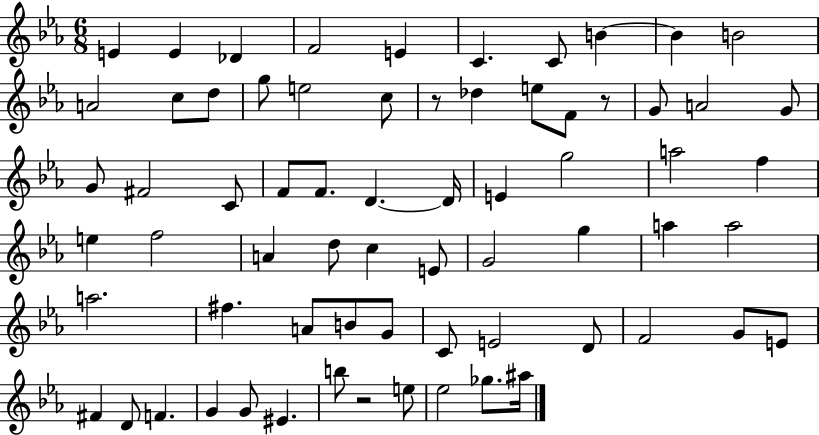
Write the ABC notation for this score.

X:1
T:
M:6/8
L:1/8
K:Eb
=E2 =E2 _D2 | F4 =E2 | C3 C =B2- | =B2 =B4 |
=A4 c d | g =e4 c | z _d2 =e F z | G =A4 G |
G ^F4 C | F F3/2 D3- D/2 | =E2 g4 | =a4 f2 |
=e2 f4 | =A2 d c2 =E | G4 g2 | =a2 =a4 |
=a6 | ^f3 =A =B G | C =E4 D | F4 G =E |
^F2 D =F3 | G2 G ^E3 | =b z4 =e | e4 _g3/2 ^a/2 |]